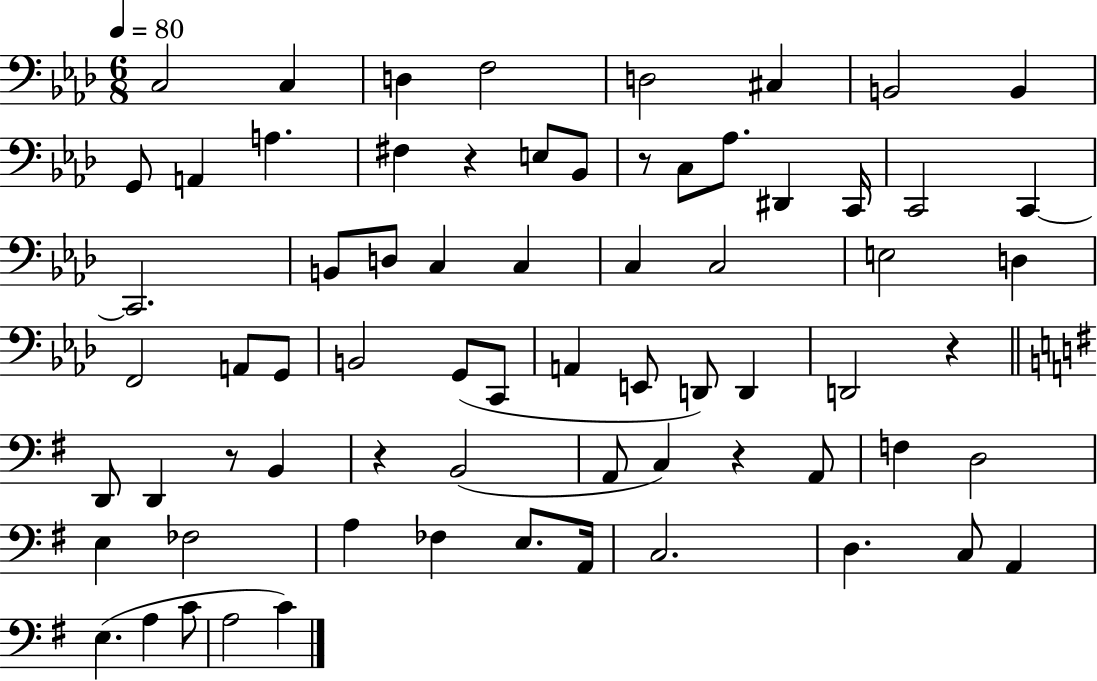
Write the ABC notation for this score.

X:1
T:
M:6/8
L:1/8
Q:1/4=80
K:Ab clef=bass
C,4 C,2 | =D,2 F,4 | =D,4 ^C,2 | =B,,4 =B,,2 |
G,, =A,,2 =A,3 | ^F,2 z2 =E, B,, | z C, A,3/2 ^D,,2 C,,/2 | C,,4 C,,2- |
C,,6 | =B,, =D, C,2 C,2 | C,2 C,4 | =E,4 =D,2 |
F,,4 =A,, G,, | =B,,4 (G,, C,, | =A,,2 =E,, =D,,) =D,,2 | =D,,4 z2 ||
K:Em clef=bass
D,, D,,2 z B,,2 | z2 (B,,4 | A,, C,2) z2 A,, | =F,2 D,4 |
E,2 _F,4 | A,2 _F,2 E,3/2 A,,/2 | C,6 | D,3 C, A,,2 |
(E,3 A,2 C | A,4 C2) |]